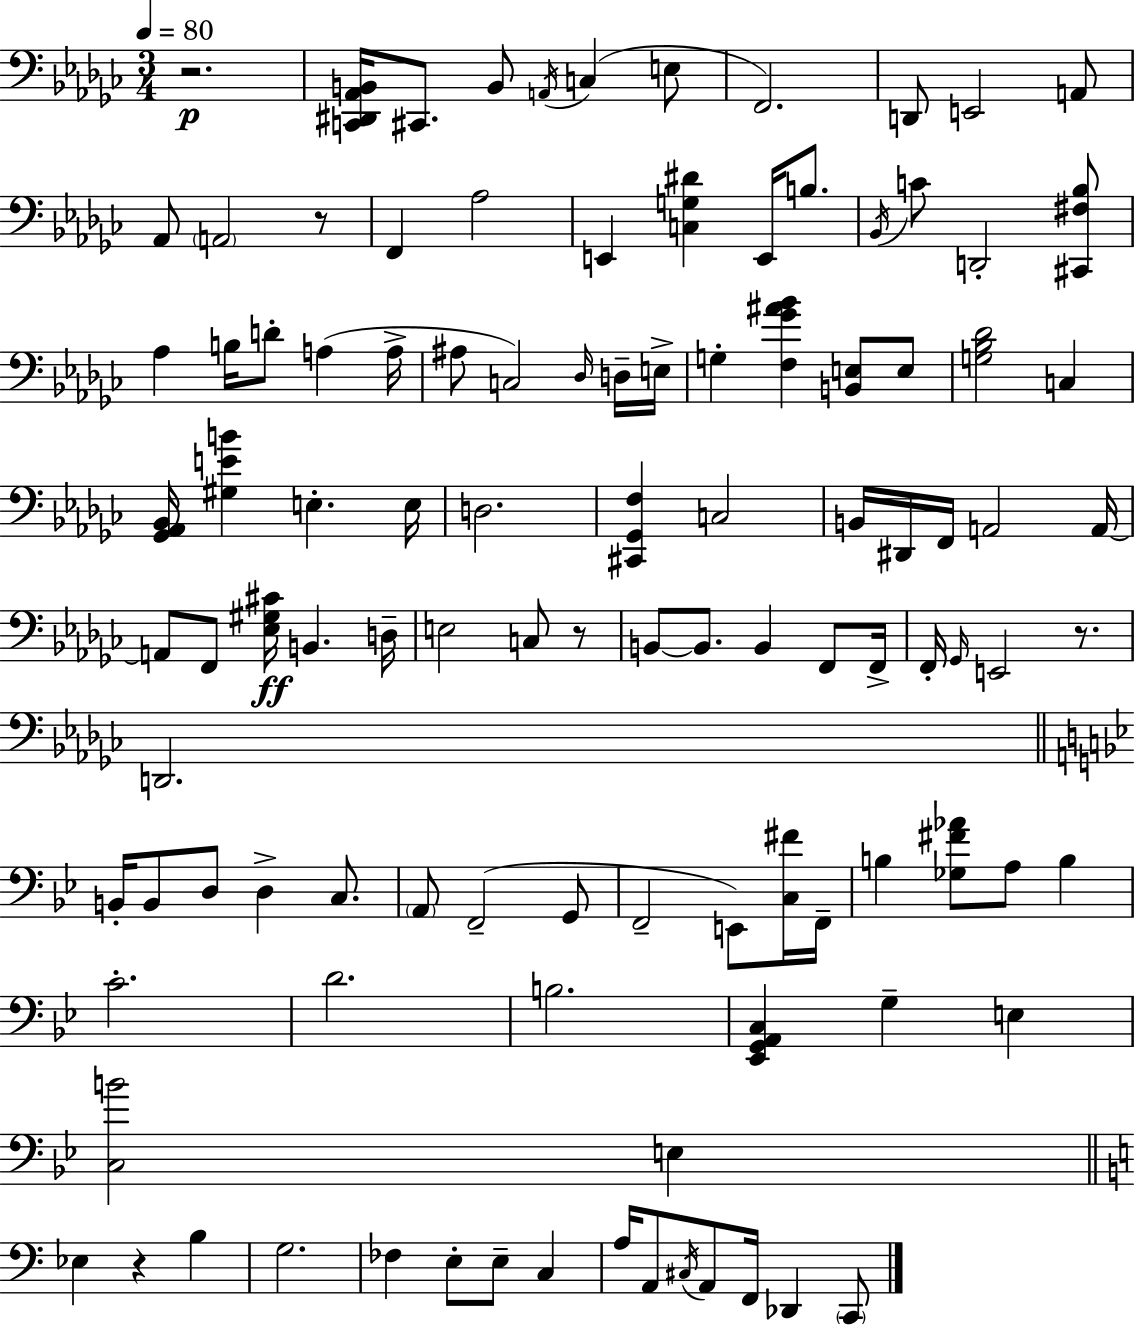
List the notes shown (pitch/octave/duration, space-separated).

R/h. [C2,D#2,Ab2,B2]/s C#2/e. B2/e {A2/s} C3/q E3/e F2/h. D2/e E2/h A2/e Ab2/e A2/h R/e F2/q Ab3/h E2/q [C3,G3,D#4]/q E2/s B3/e. {Bb2/s} C4/e D2/h [C#2,F#3,Bb3]/e Ab3/q B3/s D4/e A3/q A3/s A#3/e C3/h {Db3/s} D3/s E3/s G3/q [F3,Gb4,A#4,Bb4]/q [B2,E3]/e E3/e [G3,Bb3,Db4]/h C3/q [Gb2,Ab2,Bb2]/s [G#3,E4,B4]/q E3/q. E3/s D3/h. [C#2,Gb2,F3]/q C3/h B2/s D#2/s F2/s A2/h A2/s A2/e F2/e [Eb3,G#3,C#4]/s B2/q. D3/s E3/h C3/e R/e B2/e B2/e. B2/q F2/e F2/s F2/s {Gb2/s} E2/h R/e. D2/h. B2/s B2/e D3/e D3/q C3/e. A2/e F2/h G2/e F2/h E2/e [C3,F#4]/s F2/s B3/q [Gb3,F#4,Ab4]/e A3/e B3/q C4/h. D4/h. B3/h. [Eb2,G2,A2,C3]/q G3/q E3/q [C3,B4]/h E3/q Eb3/q R/q B3/q G3/h. Fb3/q E3/e E3/e C3/q A3/s A2/e {C#3/s} A2/e F2/s Db2/q C2/e